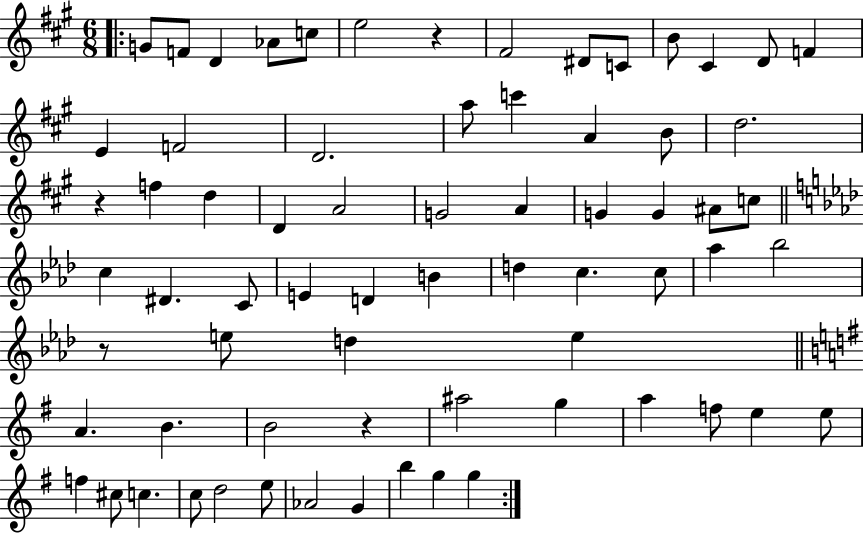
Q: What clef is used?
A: treble